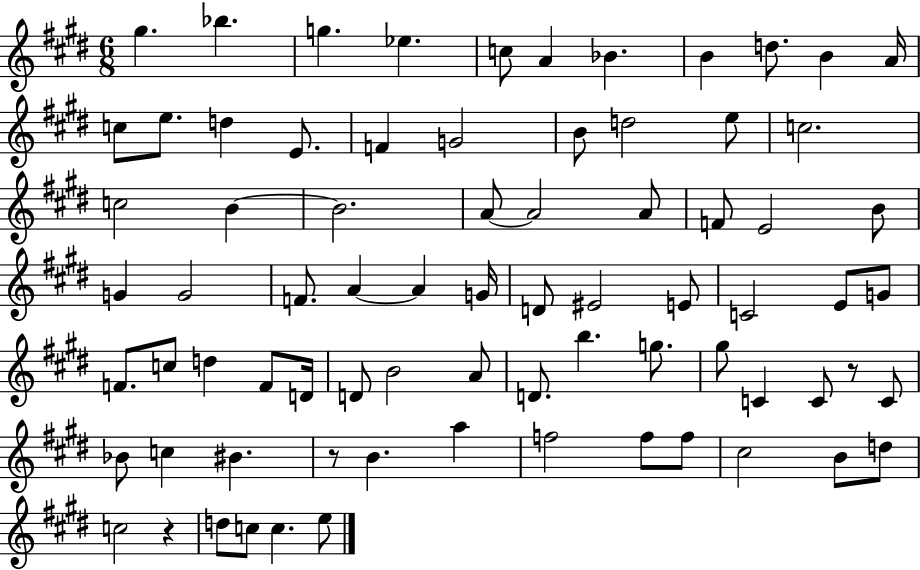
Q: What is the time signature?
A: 6/8